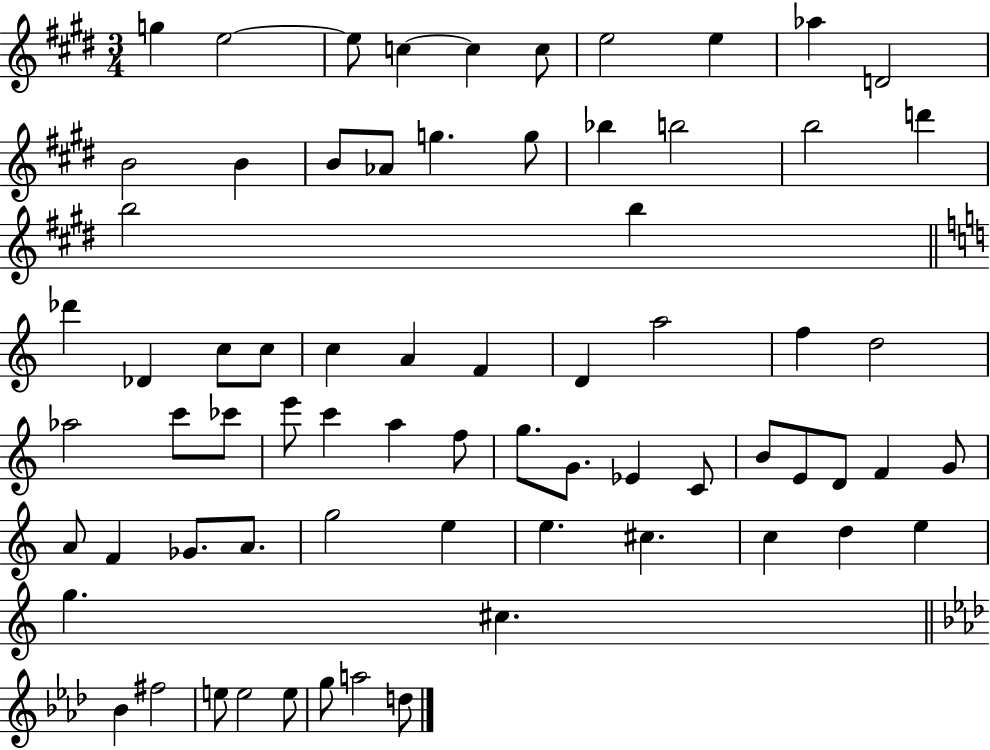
X:1
T:
M:3/4
L:1/8
K:E
=g2 e4- | e =c2- =c2 =c | e4 e2 | _a2 =D4 |
B4 B2 | B _A =g3 =g | _b2 =b4 | b4 =d'2 |
b4 b2 ||
K:Am
_d'2 _D2 c c | c2 A2 F2 | D2 a4 | f2 d4 |
_a4 c' _c' | e' c'2 a2 f | g3/2 G3/2 _E2 C | B E D F2 G |
A F2 _G3/2 A3/2 | g4 e2 | e3 ^c3 | c2 d2 e2 |
g3 ^c3 ||
K:Fm
B2 ^f4 | =e =e4 =e | g =a4 =d |]